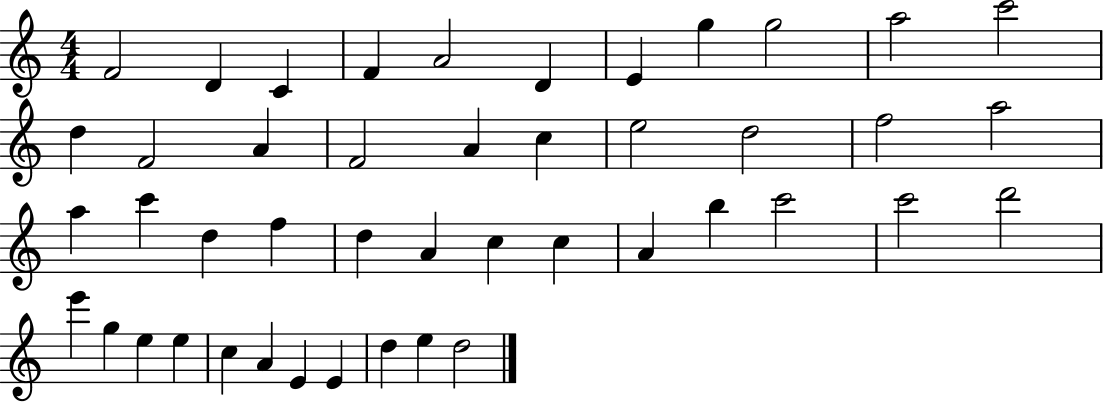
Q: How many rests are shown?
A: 0